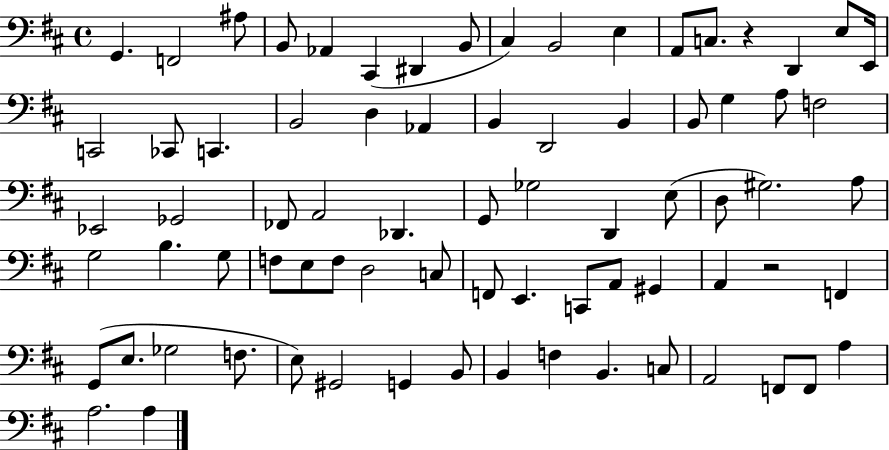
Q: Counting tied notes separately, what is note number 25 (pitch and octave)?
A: B2